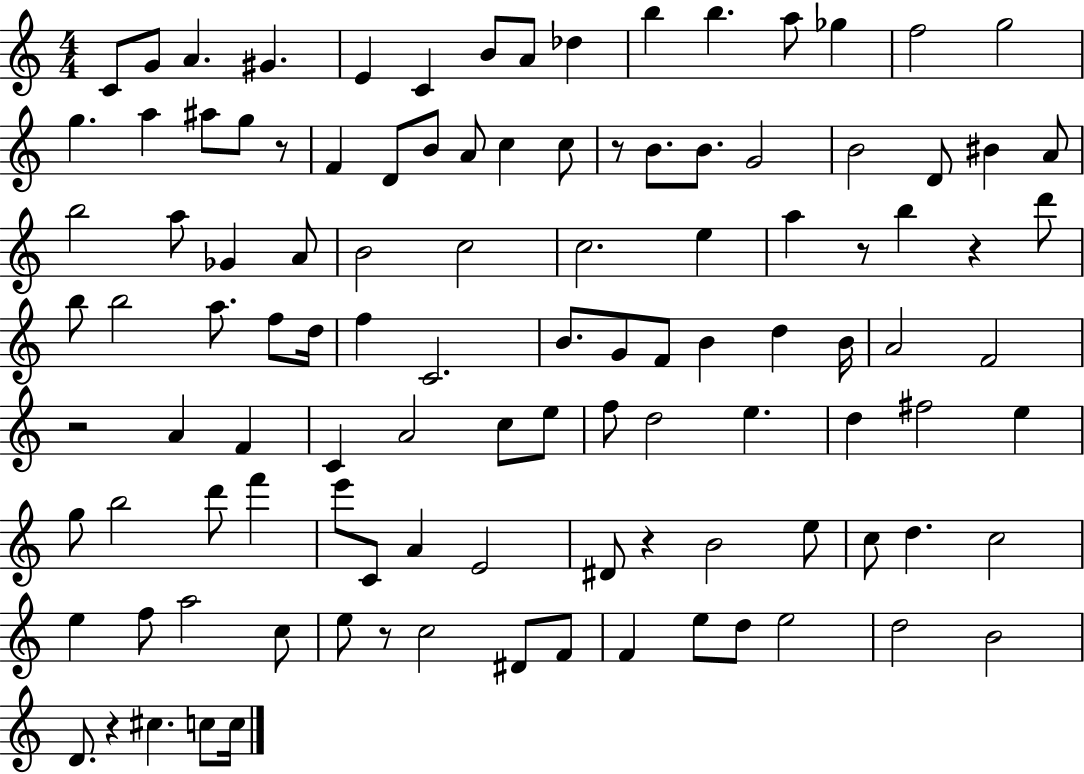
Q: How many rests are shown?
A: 8